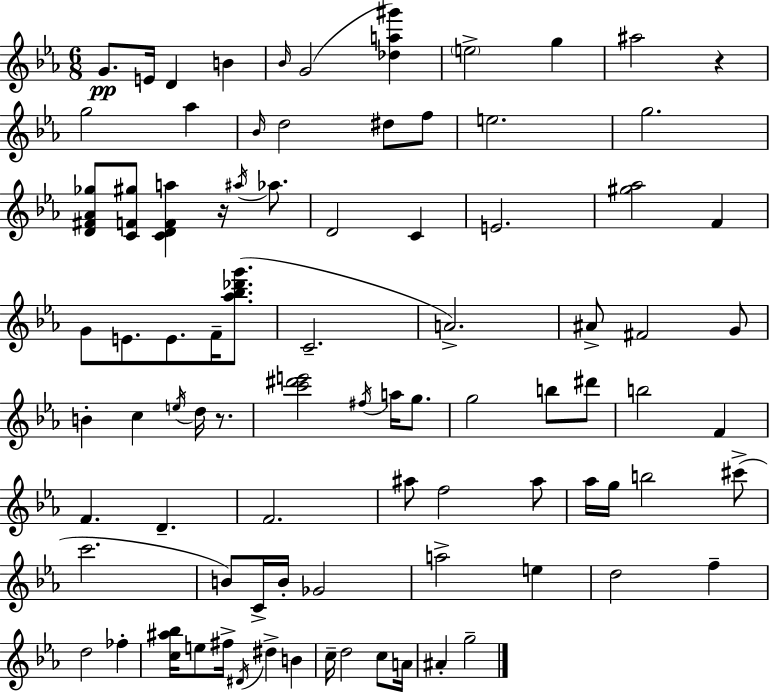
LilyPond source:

{
  \clef treble
  \numericTimeSignature
  \time 6/8
  \key ees \major
  g'8.\pp e'16 d'4 b'4 | \grace { bes'16 }( g'2 <des'' a'' gis'''>4) | \parenthesize e''2-> g''4 | ais''2 r4 | \break g''2 aes''4 | \grace { bes'16 } d''2 dis''8 f''8 | e''2. | g''2. | \break <d' fis' aes' ges''>8 <c' f' gis''>8 <c' d' f' a''>4 r16 \acciaccatura { ais''16 } aes''8. | d'2 c'4 | e'2. | <gis'' aes''>2 f'4 | \break g'8 e'8. e'8. f'16-- <aes'' bes'' des''' g'''>8.( | c'2.-- | a'2.->) | ais'8-> fis'2 g'8 | \break b'4-. c''4 \acciaccatura { e''16 } d''16 r8. | <c''' dis''' e'''>2 \acciaccatura { fis''16 } a''16 g''8. | g''2 b''8 dis'''8 | b''2 f'4 | \break f'4. d'4.-- | f'2. | ais''8 f''2 ais''8 | aes''16 g''16 b''2 cis'''8->( | \break c'''2. | b'8) c'16-> b'16-. ges'2 | a''2-> e''4 | d''2 f''4-- | \break d''2 fes''4-. | <c'' ais'' bes''>16 e''8 fis''16-> \acciaccatura { dis'16 } dis''4-> b'4 | c''16-- d''2 c''8 a'16 | ais'4-. g''2-- | \break \bar "|."
}